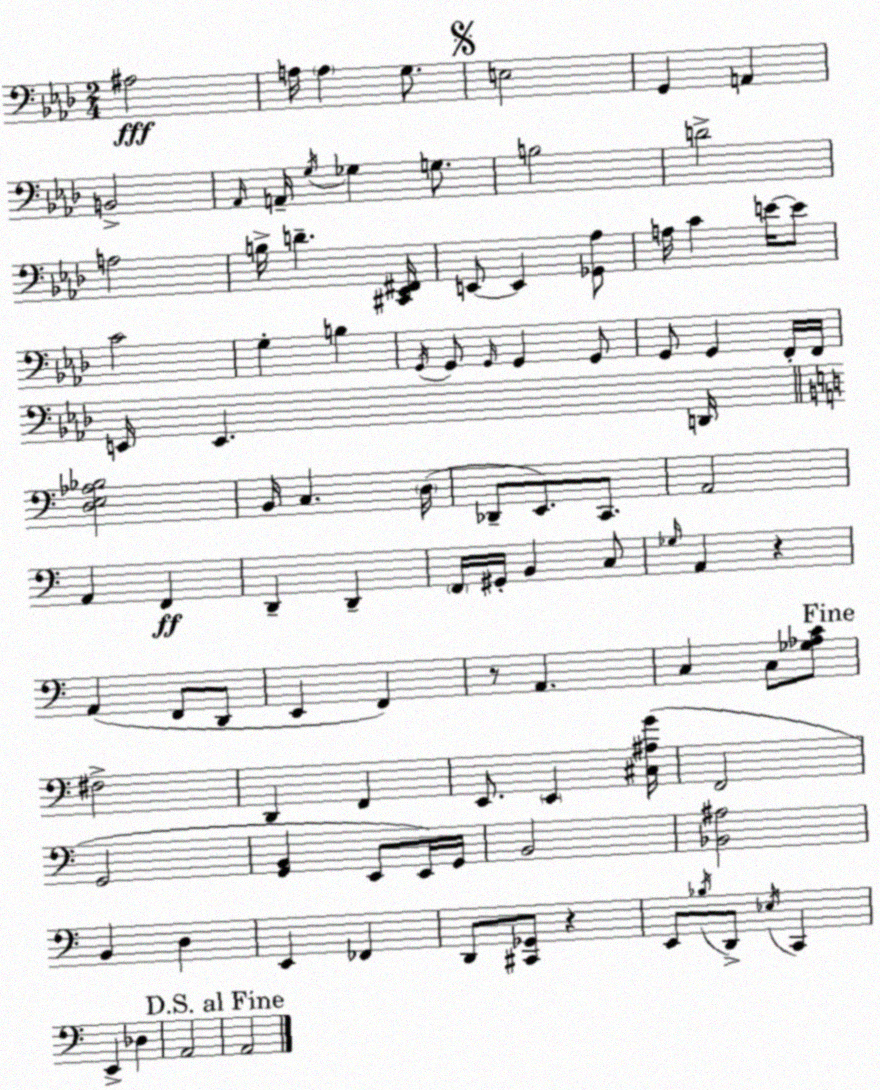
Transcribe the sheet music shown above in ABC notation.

X:1
T:
M:2/4
L:1/8
K:Fm clef=bass
!fff!^A,4 | =A,/2 =A,2 G,3/2 !segno!| =E,4 | G,,2 =A,,2 |
!accent!=B,,4 | {A,,/2} !tenuto!=A,,/2 {/G,/2} _G,2 =G,3/2 | =B,4 | !accent!=D4 |
=A,4 | !accent!=B,/2 !tenuto!=D3 [^C,,E,,^F,,]/2 | =E,,- =E,,2 [_G,,A,] | =A,/2 C2 =E/2- =E |
C4 | .G,2 =B,2 | {/G,,/2} G,, {G,,/2} G,,2 G,, | G,, G,,2 .F,,/2 F,,/2 |
=E,,/2 =E,,3 =D,,/2 ||
K:C clef=bass
[D,E,_A,_B,]4 | B,,/2 C,3 (D,/2 | !tenuto!_D,, E,,3/2) C,,3/2 | A,,4 |
A,,2 !ff!F,,2 | !tenuto!D,,2 !tenuto!D,,2 | F,,/2 .^G,,/2 B,,2 C, | {_G,/2} A,,2 z2 |
(A,,2 F,, D,, | E,,2 F,,2) | z A,,3 | C,2 C, [_G,_A,C] "^Fine"|
!accent!^F,4 | D,,2 F,,2 | E,,3/2 E,,2 ([^C,^A,G]/2 | F,,4 |
G,,4 | [G,,B,,]2 E,, E,,/2) G,,/2 | B,,4 | [_B,,^A,]4 |
B,,2 D,2 | E,,2 _F,,2 | D,, [^C,,_G,,] z2 | E,, {/_B,/2} !accent!D,, {/_E,/2} C,,2 |
!accent!E,,2 _D,2 | A,,4 | A,,4 "^D.S. al Fine"|]